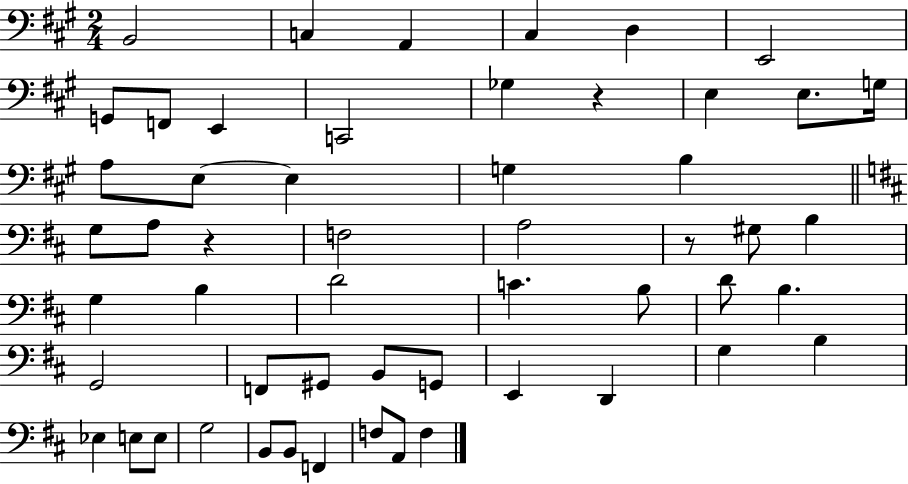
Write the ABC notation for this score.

X:1
T:
M:2/4
L:1/8
K:A clef=bass
B,,4 | =C,2 A,,2 | C,2 D,2 | E,,4 |
=G,, =F,, E,,2 | =C,,4 | _G,2 z2 | E,2 E,3/2 =G,/2 |
A, E,- E,2 | =G,2 B,2 ||
K:Bm clef=bass
G, A, z2 | =F,4 | A,4 | z ^G, B,2 |
G,2 B,2 | D4 | =C3 B, | D B,3 |
G,,4 | =F,, ^G,, B,, =G,, | E,,2 D,,2 | G,2 B,2 |
_E,2 =E, =E, | G,4 | B,, B,, =F,,2 | =F, A,, =F,2 |]